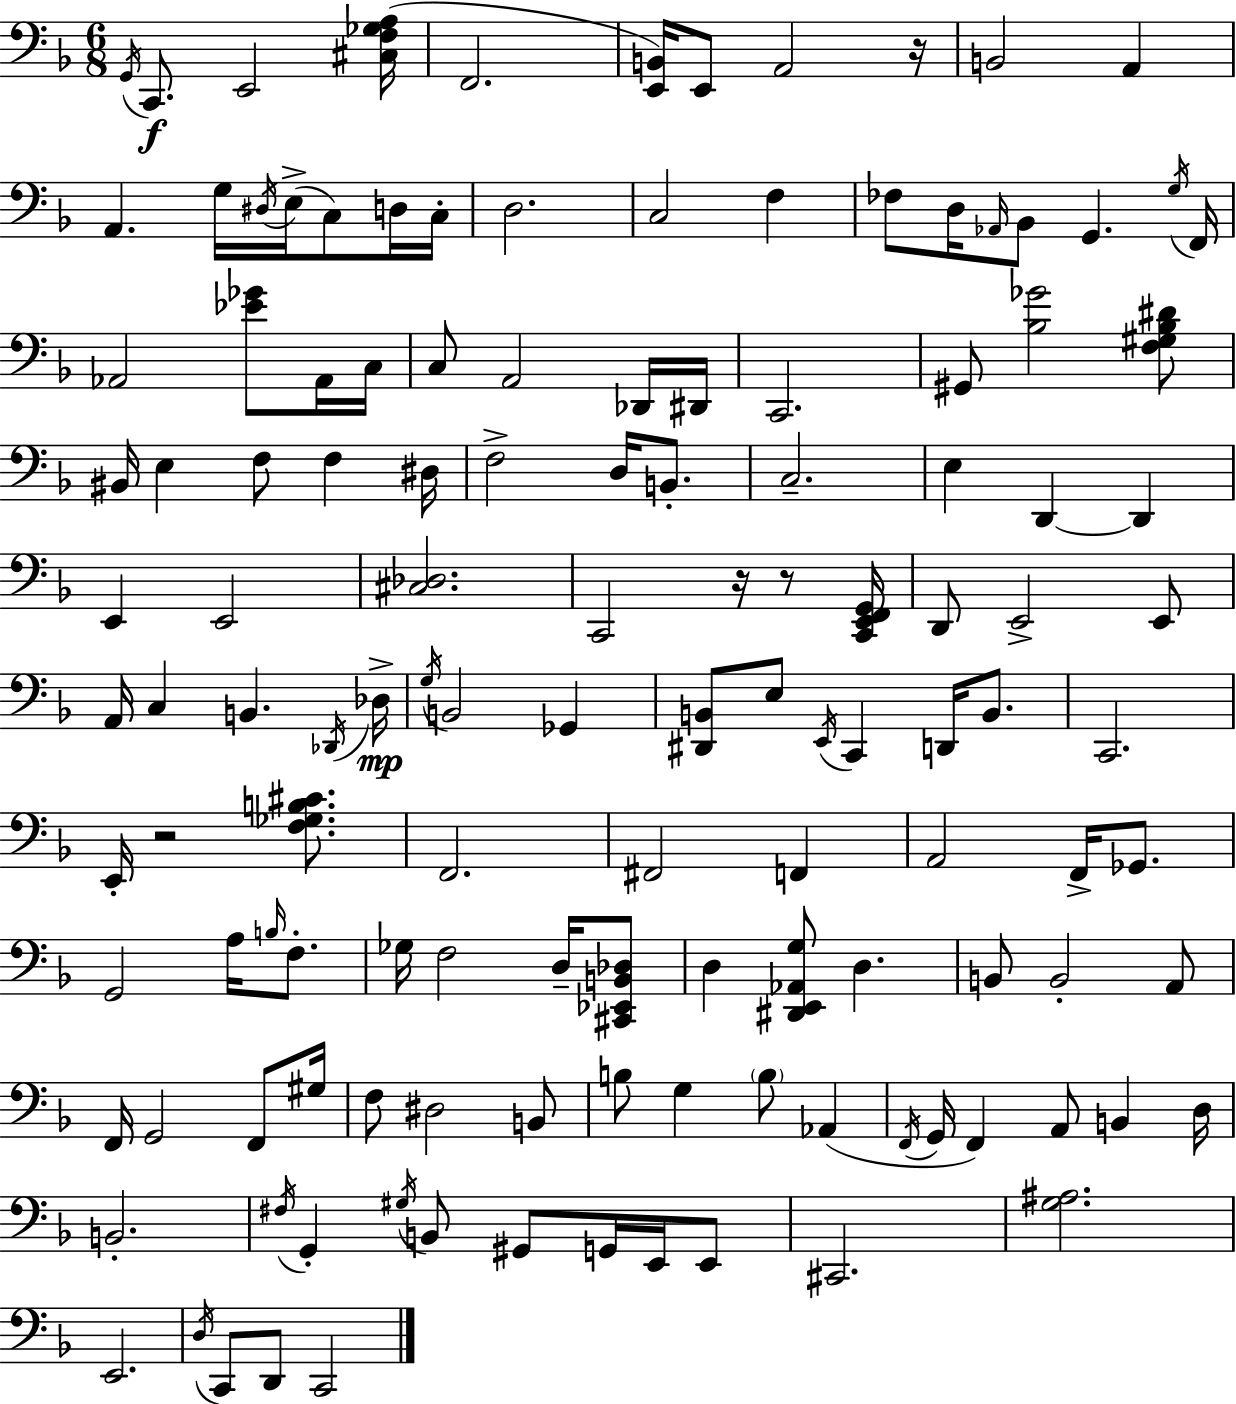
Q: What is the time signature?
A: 6/8